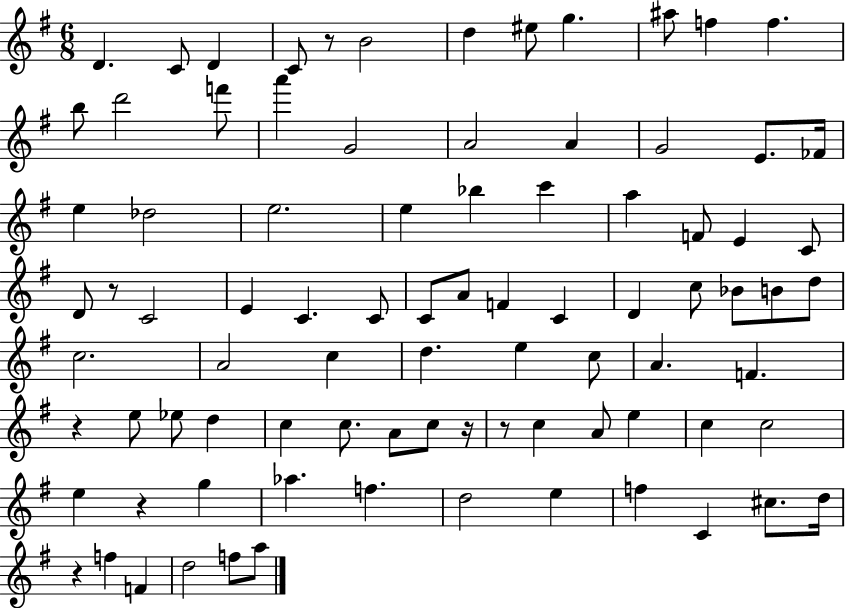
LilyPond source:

{
  \clef treble
  \numericTimeSignature
  \time 6/8
  \key g \major
  d'4. c'8 d'4 | c'8 r8 b'2 | d''4 eis''8 g''4. | ais''8 f''4 f''4. | \break b''8 d'''2 f'''8 | a'''4 g'2 | a'2 a'4 | g'2 e'8. fes'16 | \break e''4 des''2 | e''2. | e''4 bes''4 c'''4 | a''4 f'8 e'4 c'8 | \break d'8 r8 c'2 | e'4 c'4. c'8 | c'8 a'8 f'4 c'4 | d'4 c''8 bes'8 b'8 d''8 | \break c''2. | a'2 c''4 | d''4. e''4 c''8 | a'4. f'4. | \break r4 e''8 ees''8 d''4 | c''4 c''8. a'8 c''8 r16 | r8 c''4 a'8 e''4 | c''4 c''2 | \break e''4 r4 g''4 | aes''4. f''4. | d''2 e''4 | f''4 c'4 cis''8. d''16 | \break r4 f''4 f'4 | d''2 f''8 a''8 | \bar "|."
}